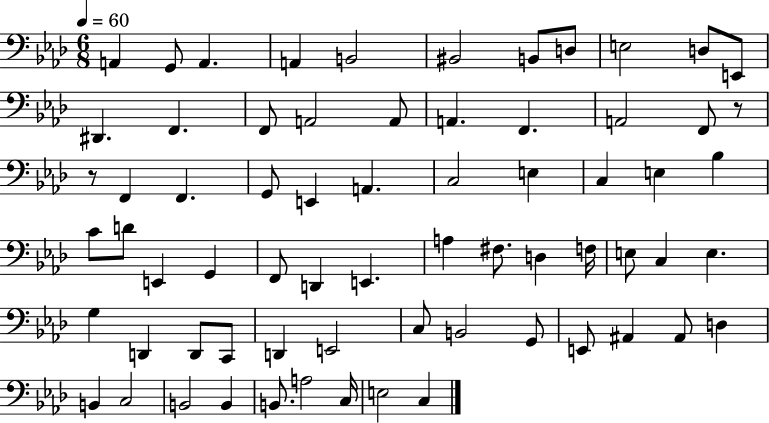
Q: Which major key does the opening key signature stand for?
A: Ab major